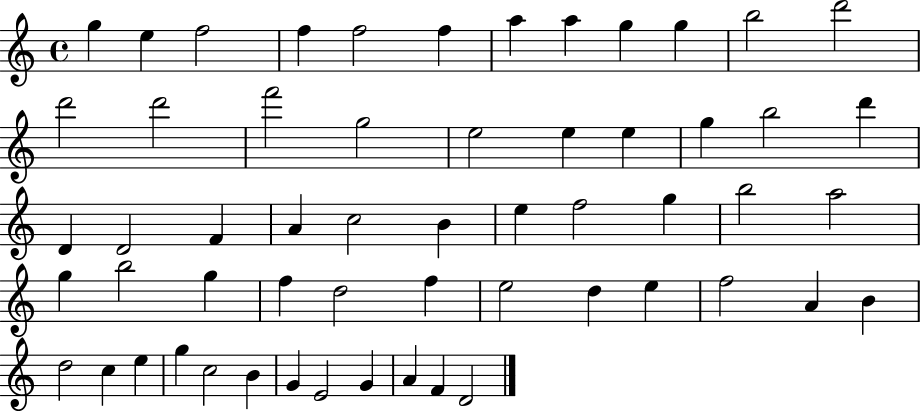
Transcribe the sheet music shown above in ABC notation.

X:1
T:
M:C
L:1/8
K:C
g2 e2 f4 | f2 f4 f2 | a2 a2 g2 g2 | b4 d'4 |
d'4 d'4 | f'4 g4 | e4 e2 e2 | g2 b4 d'2 |
D2 D4 F2 | A2 c4 B2 | e2 f4 g2 | b4 a4 |
g2 b4 g2 | f2 d4 f2 | e4 d2 e2 | f4 A2 B2 |
d4 c2 e2 | g2 c4 B2 | G2 E4 G2 | A2 F2 D4 |]